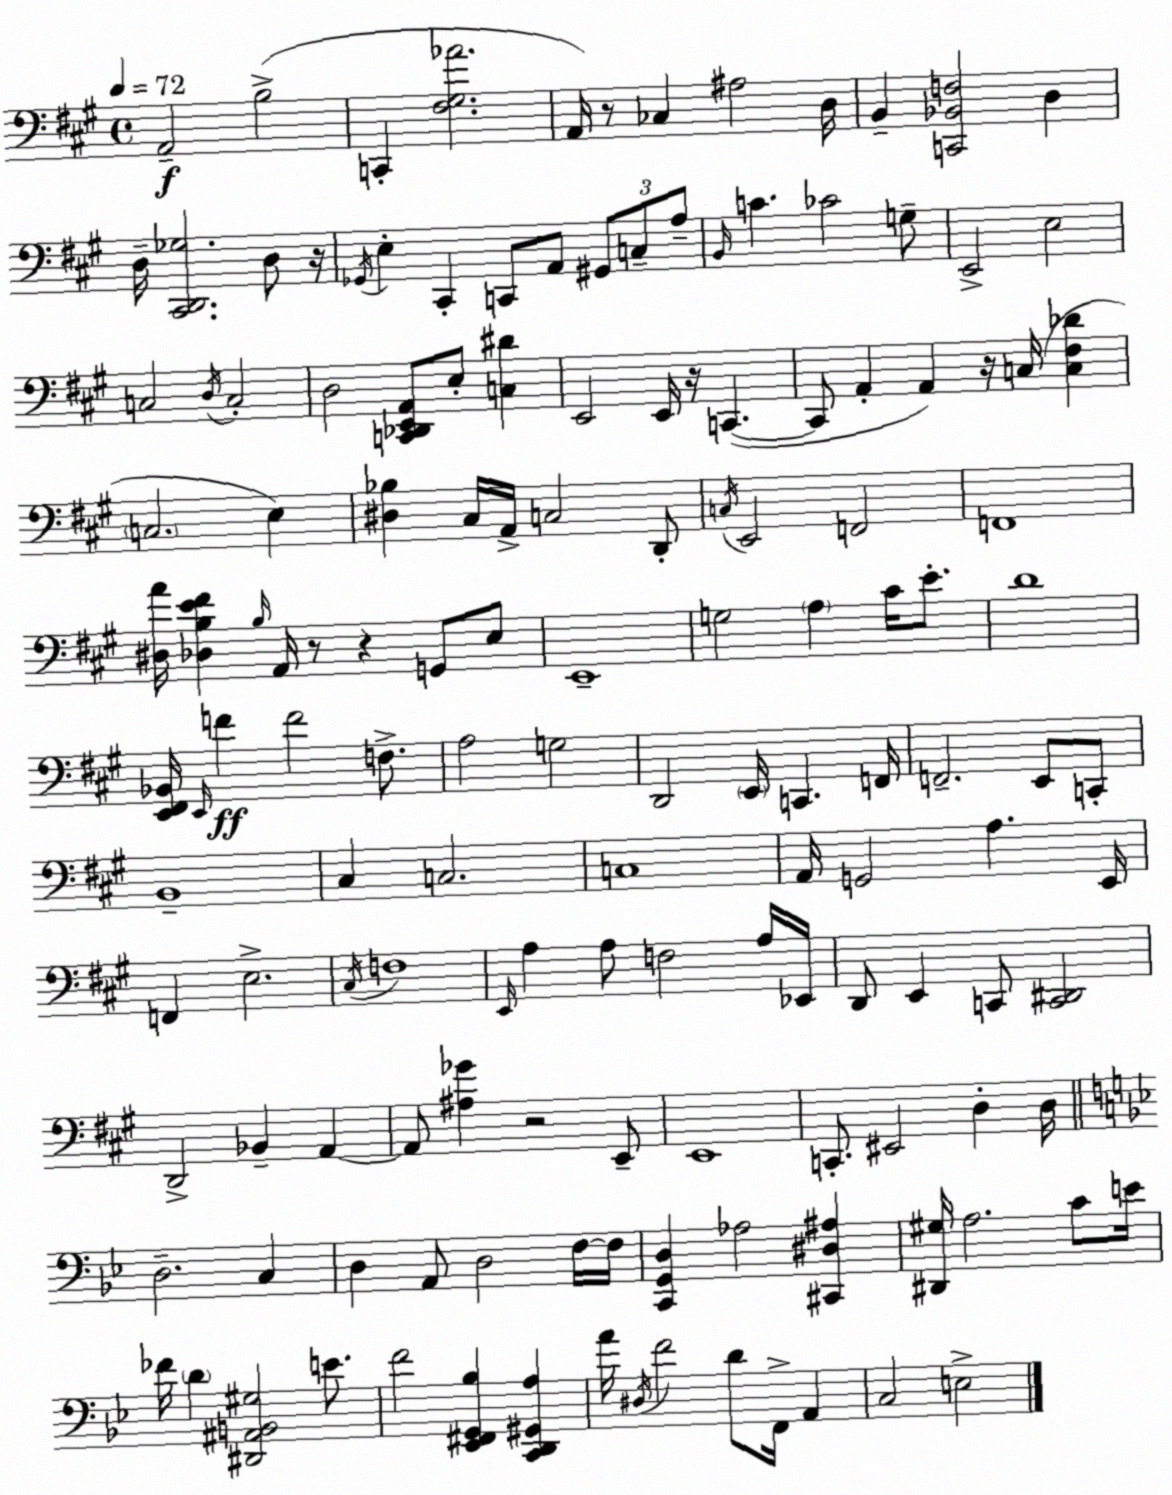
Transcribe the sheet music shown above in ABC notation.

X:1
T:
M:C
L:1/8
Q:1/4=72
K:A clef=bass
!f!!tenuto!A,,4 (!accent!B,4 | .=C,,2 [F,G,_A]6 | A,,/2) z _C,2 ^A,4 D,/2 | !tenuto!B,,2 [=C,,_B,,=F,]4 D,2 |
!tenuto!D,/2 [C,,D,,_G,]6 D, z/2 | {/_G,,/2} .E,2 .C,,2 =C,, A,, (3^G,, !tenuto!=C, !tenuto!A, | {B,,/2} =C3 _C4 !tenuto!=G, | !accent!E,,4 E,4 |
=C,4 {/D,/2} .=C,4 | D,4 [=C,,_D,,E,,A,,] .E, [=C,^D]2 | E,,4 E,,/2 z/2 (=C,,3- | =C,, .A,,2 A,,2) z/2 (=C,/2 [=C,F,_D]2 |
=C,6 E,2) | [^D,_B,]2 C,/2 !accent!A,,/2 =C,4 .=D,, | {/=C,/2} E,,4 =F,,4 | =F,,8 |
[^D,A]/2 [_D,B,EF]2 {B,/2} A,,/2 z z2 =G,, E, | !tenuto!E,,8 | =G,4 A,2 C/2 .E3/2 | D8 |
[E,,F,,_B,,]/2 {E,,/2} !ff!=F2 =F4 !accent!=F,3/2 | A,4 =G,4 | D,,4 E,,/2 =C,,3 =F,,/2 | !tenuto!=F,,6 E,, .=C,, |
!tenuto!B,,8 | C,2 =C,6 | =C,8 | A,,/2 =G,,4 A,3 E,,/2 |
=F,,2 !accent!E,6 | {/C,/2} =F,8 | {E,,/2} A,2 A, =F,4 A,/2 _E,,/2 | D,, E,,2 =C,, [=C,,^D,,]4 |
!accent!D,,4 !tenuto!_B,,2 A,,2- | A,, [^A,_G]2 z4 !tenuto!E,, | E,,8 | .=C,,3/2 ^E,,4 .D,2 D,/2 ||
K:Bb clef=bass
!tenuto!D,6 C,2 | D,2 A,, D,4 F,/2- F,/2 | [C,,G,,D,]2 _A,4 [^C,,^D,^A,]2 | [^D,,^G,]/2 A,6 C =E/2 |
_F/2 D2 [^D,,^A,,=B,,^G,]4 =E3/2 | F4 [E,,^F,,G,,B,]2 [C,,D,,^G,,A,]2 | A/2 {/^D,/2} F4 =D !accent!F,,/2 A,,2 | C,4 !accent!=E,4 |]